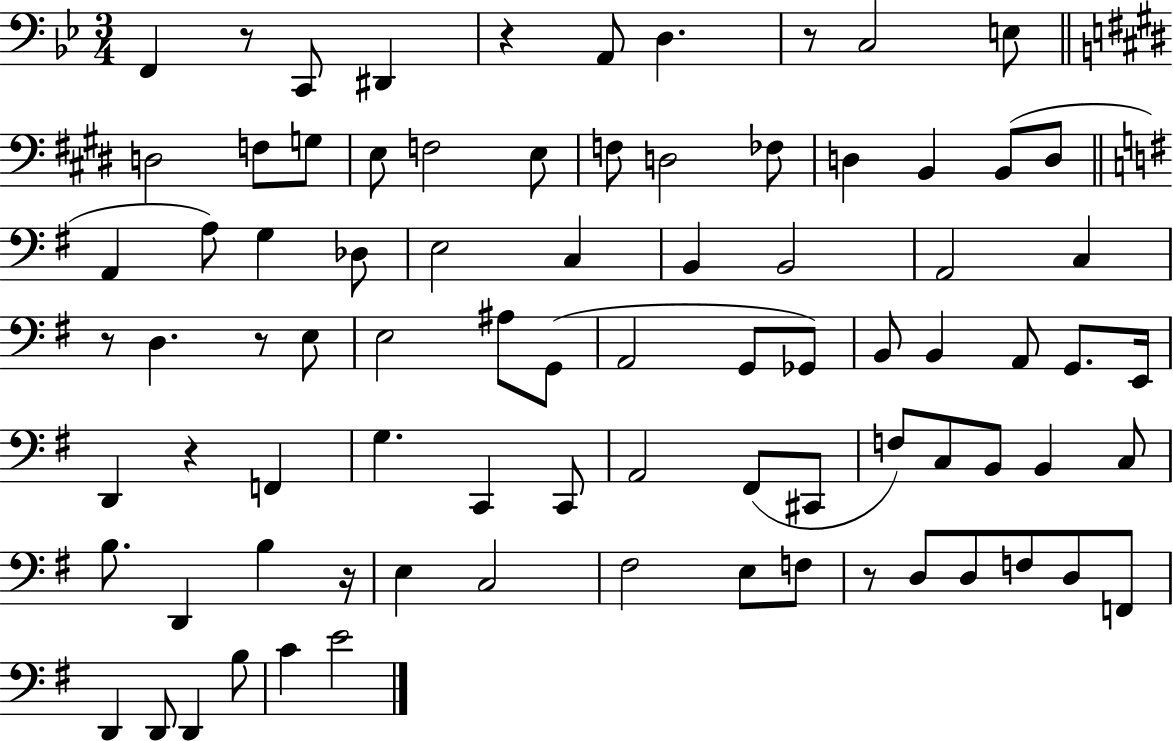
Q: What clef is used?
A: bass